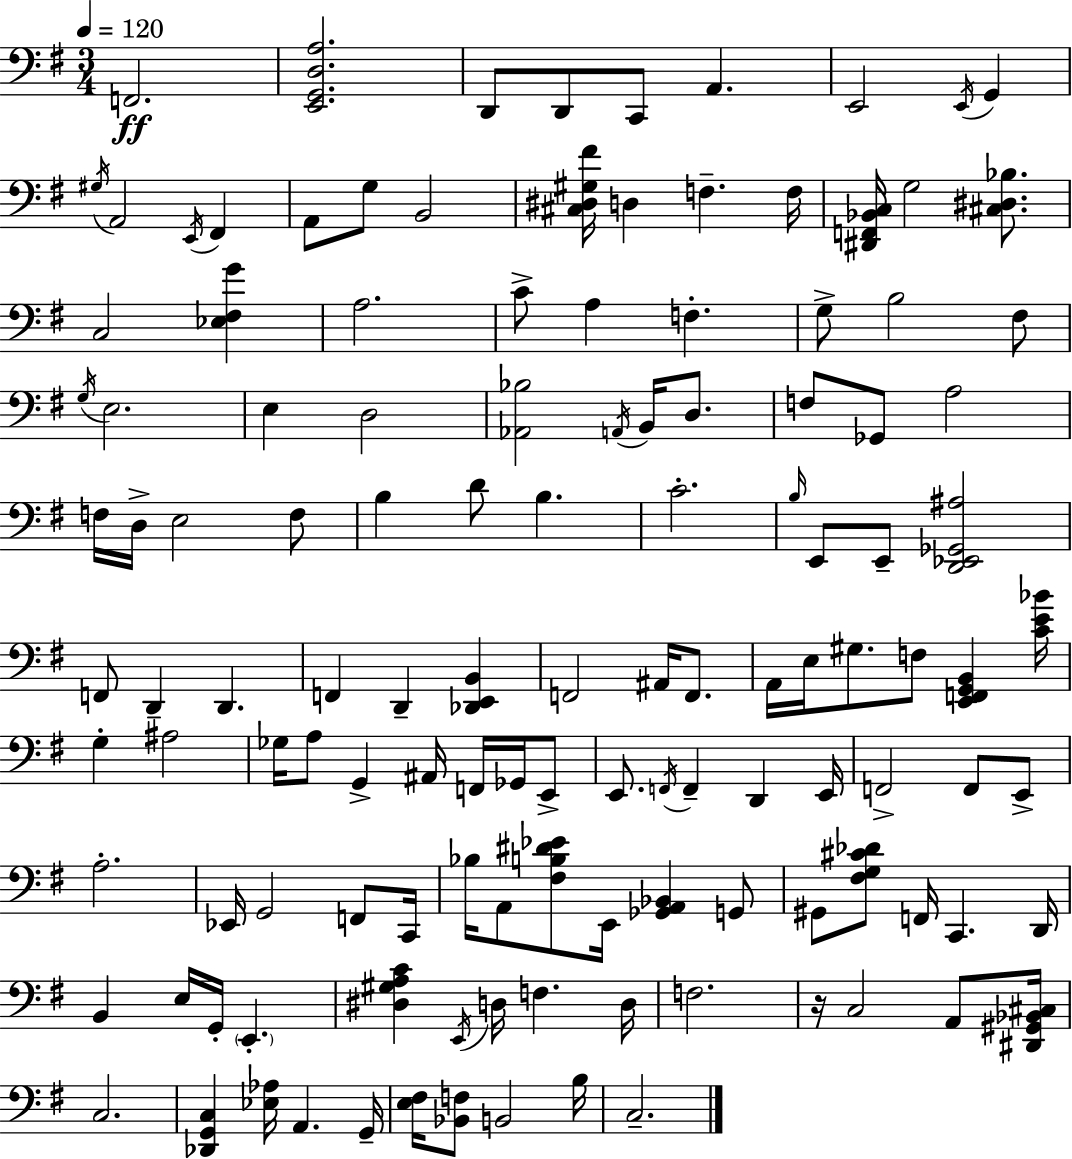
X:1
T:
M:3/4
L:1/8
Q:1/4=120
K:G clef=bass
!ff!=F,,6 | [E,,G,,D,A,]6 | D,, D,, C,, A,,3 | E,,4 {/E,,/2} G,,2 |
{/^G,/2} A,,4 {/E,,/2} F,,2 | A,, G, B,,4 | [^C,^D,^G,F]/2 =D,2 !tenuto!=F,3 =F,/2 | [^D,,=F,,_B,,C,]/2 G,4 [^C,^D,_B,]3/2 |
C,4 [_E,F,G]2 | A,6 | !accent!C A,2 .=F,3 | !accent!G, B,4 F, |
{/G,/2} E,6 | E,2 D,4 | [_A,,_B,]4 {/=A,,/2} =B,,/2 D,3/2 | =F, _G,, A,4 |
=F,/2 !accent!D,/2 E,4 =F, | B,2 D B,3 | .C6 | {B,/2} E,, !tenuto!E,, [D,,_E,,_G,,^A,]4 |
=F,, !tenuto!D,,2 D,,3 | =F,,2 !tenuto!D,,2 [_D,,E,,B,,]2 | =F,,4 ^A,,/2 =F,,3/2 | A,,/2 E,/2 ^G,3/2 =F, [E,,=F,,=G,,B,,]2 [CE_B]/2 |
.G,2 ^A,4 | _G,/2 A, !accent!=G,,2 ^A,,/2 =F,,/2 _G,,/2 !accent!E,, | E,,3/2 {/=F,,/2} !tenuto!=F,,2 D,,2 E,,/2 | !accent!=F,,4 =F,, !accent!E,, |
.A,6 | _E,,/2 G,,4 =F,, C,,/2 | _B,/2 A,, [F,=B,^D_E] =E,,/2 [_G,,A,,_B,,]2 =G,, | ^G,, [F,=G,^C_D] =F,,/2 =C,,3 =D,,/2 |
B,,2 E,/2 .G,,/2 .E,,3 | [^D,^G,A,C]2 {/E,,/2} =D,/2 =F,3 =D,/2 | =F,6 | z/2 C,4 A,, [^D,,^G,,_B,,^C,]/2 |
C,6 | [_D,,G,,C,]2 [_E,_A,]/2 =A,,3 !tenuto!G,,/2 | [E,F,]/2 [_B,,=F,] =B,,4 =B,/2 | !tenuto!C,6 |]